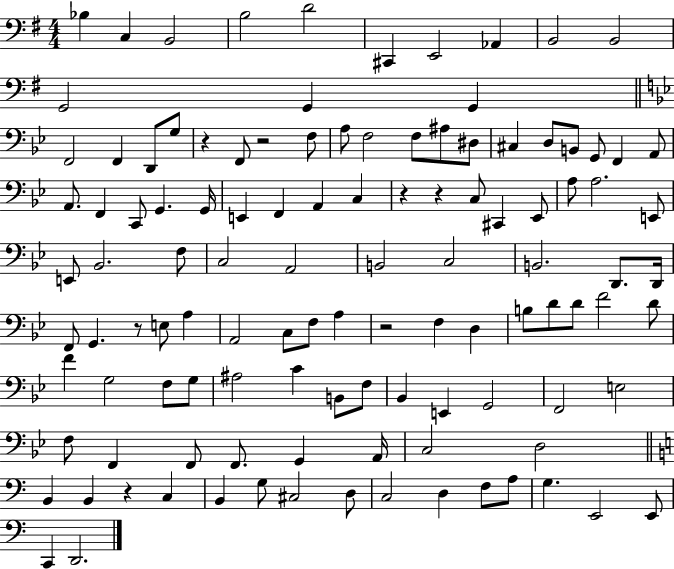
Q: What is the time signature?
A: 4/4